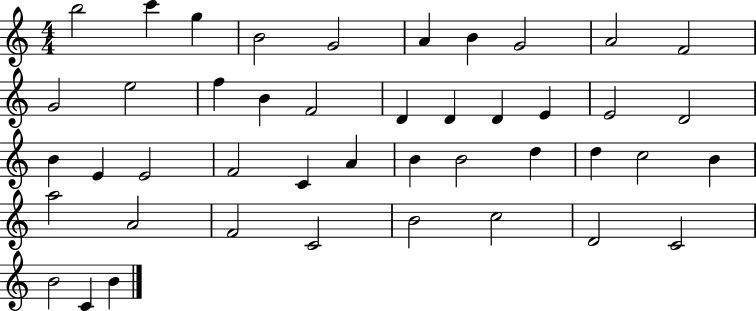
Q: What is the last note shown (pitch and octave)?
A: B4